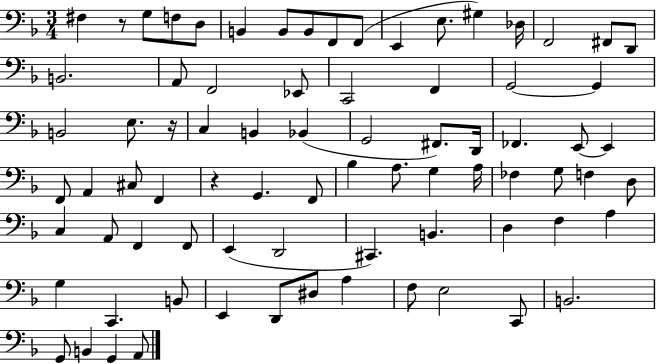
{
  \clef bass
  \numericTimeSignature
  \time 3/4
  \key f \major
  fis4 r8 g8 f8 d8 | b,4 b,8 b,8 f,8 f,8( | e,4 e8. gis4) des16 | f,2 fis,8 d,8 | \break b,2. | a,8 f,2 ees,8 | c,2 f,4 | g,2~ g,4 | \break b,2 e8. r16 | c4 b,4 bes,4( | g,2 fis,8.) d,16 | fes,4. e,8~ e,4 | \break f,8 a,4 cis8 f,4 | r4 g,4. f,8 | bes4 a8. g4 a16 | fes4 g8 f4 d8 | \break c4 a,8 f,4 f,8 | e,4( d,2 | cis,4.) b,4. | d4 f4 a4 | \break g4 c,4. b,8 | e,4 d,8 dis8 a4 | f8 e2 c,8 | b,2. | \break g,8 b,4 g,4 a,8 | \bar "|."
}